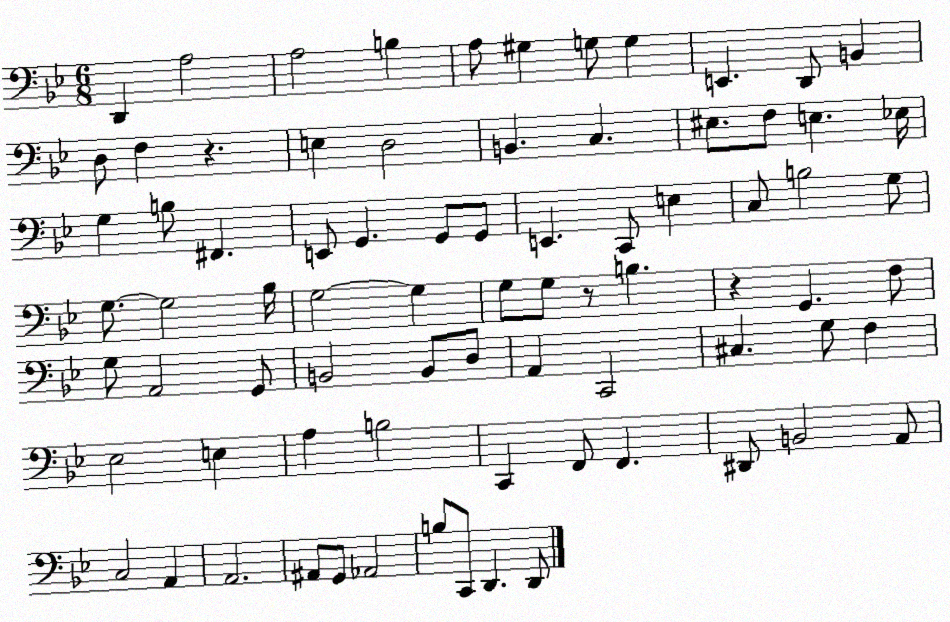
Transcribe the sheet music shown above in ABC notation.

X:1
T:
M:6/8
L:1/8
K:Bb clef=bass
D,,2 A,4 | A,4 =B,2 | A, ^G,2 =G, =G,2 | =E,,3 D,, =B,,2 |
D, F,2 z3 | =E,2 D,4 | =B,,3 C,3 | ^E,3/2 F, =E,3 _E,/2 |
G,2 =B, ^F,,3 | =E,, G,,3 G,, G,, | =E,,3 C,, =E,2 | C, =B,4 G, |
G,3/2- G,4 B,/2 | G,4- G,2 | G, G, z =B,3 | z2 G,,3 F, |
G, A,,4 G,, | =B,,4 =B,, D, | A,,2 C,,4 | ^C,3 G, F,2 |
E,4 =E,2 | A,2 =B,4 | C,,2 F,, F,,3 | ^D,, =B,,4 A,, |
C,4 A,,2 | A,,6 | ^A,, G,, _A,,4 | =B, C,, D,,3 D,, |]